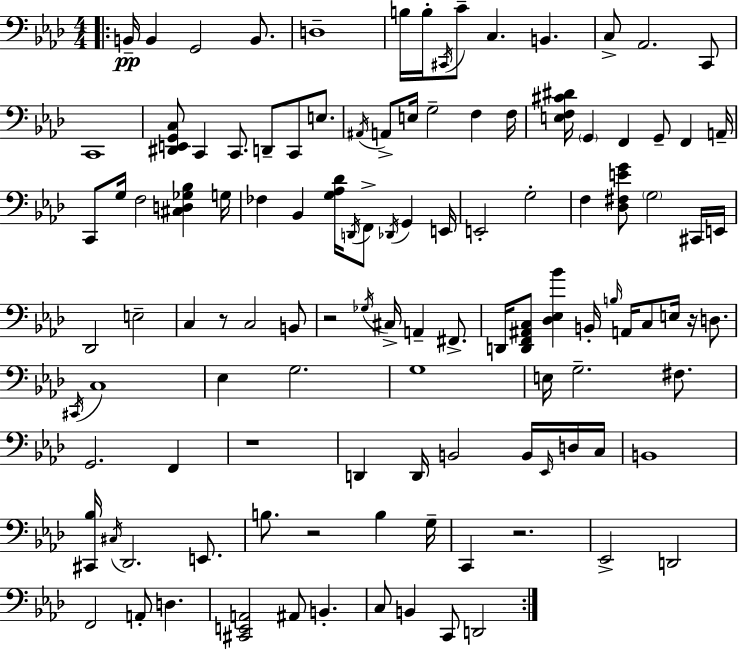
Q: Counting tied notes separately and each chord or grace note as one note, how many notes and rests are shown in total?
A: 115